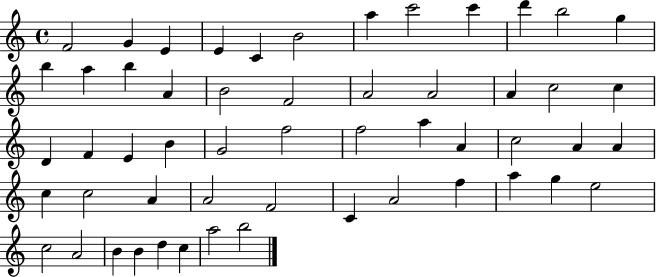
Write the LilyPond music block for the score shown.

{
  \clef treble
  \time 4/4
  \defaultTimeSignature
  \key c \major
  f'2 g'4 e'4 | e'4 c'4 b'2 | a''4 c'''2 c'''4 | d'''4 b''2 g''4 | \break b''4 a''4 b''4 a'4 | b'2 f'2 | a'2 a'2 | a'4 c''2 c''4 | \break d'4 f'4 e'4 b'4 | g'2 f''2 | f''2 a''4 a'4 | c''2 a'4 a'4 | \break c''4 c''2 a'4 | a'2 f'2 | c'4 a'2 f''4 | a''4 g''4 e''2 | \break c''2 a'2 | b'4 b'4 d''4 c''4 | a''2 b''2 | \bar "|."
}